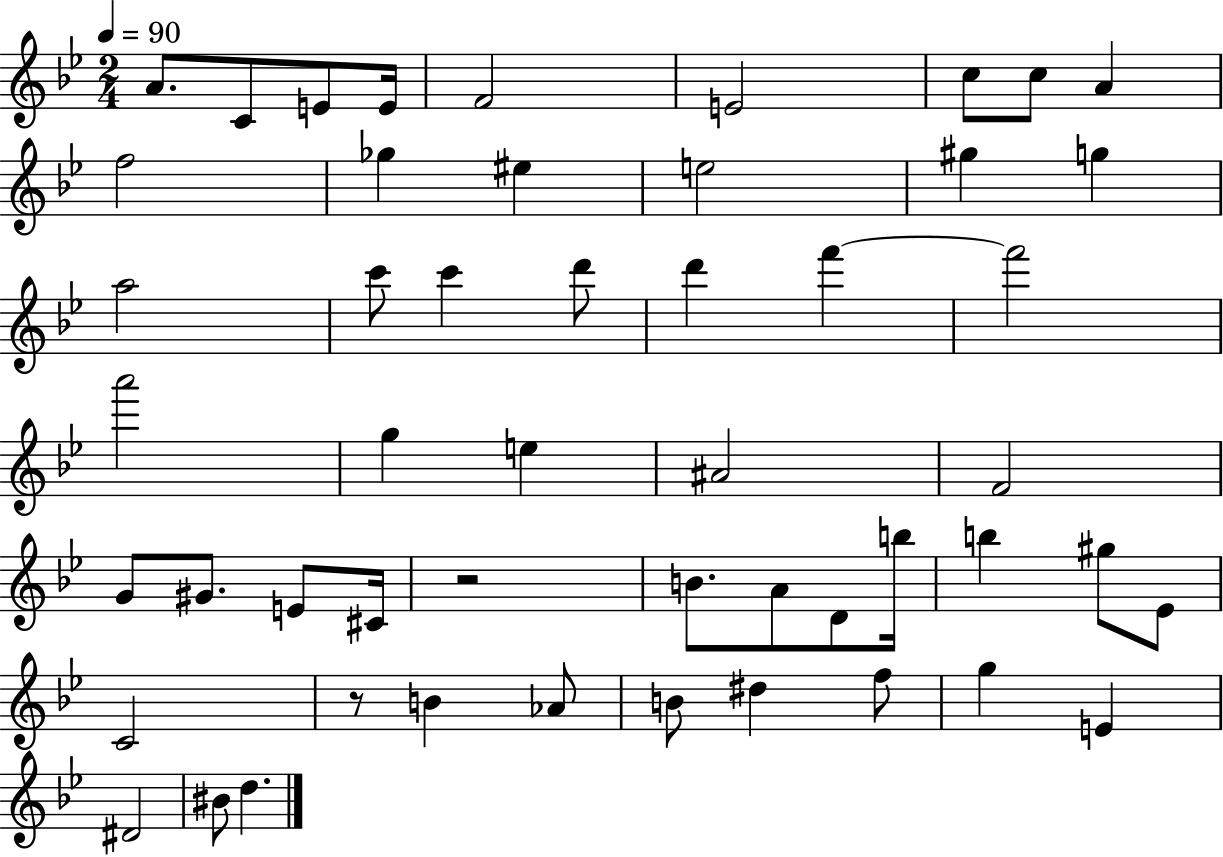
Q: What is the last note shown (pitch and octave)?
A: D5